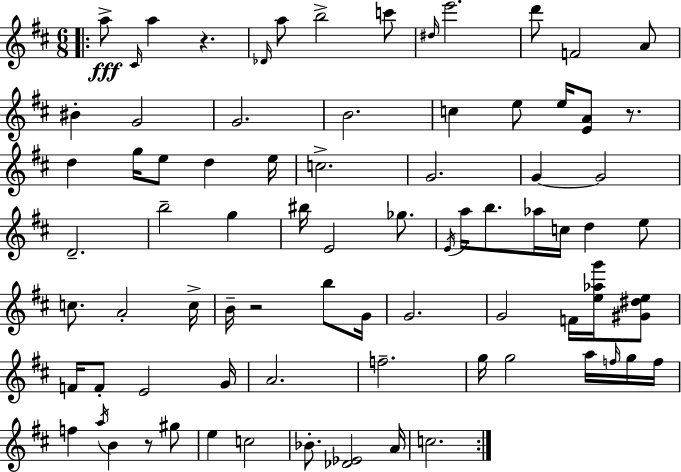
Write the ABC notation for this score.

X:1
T:
M:6/8
L:1/8
K:D
|: !fff!!accent!a {C/2} a2 z3 | {_D/2} a !accent!b4 =c' | {^d/2} e'6 | d' =F4 A |
.^B2 G4 | G6 | B6 | =c2 e e/2 [EA] z3/2 |
d2 g/2 e d2 e/2 | !accent!=c6 | G6 | G2- G4 |
!tenuto!D6 | !tenuto!b4 g2 | ^b/2 E4 _g3/2 | {/E/2} a/2 b3/2 _a/2 =c/2 d2 e |
=c3/2 .A4 !accent!=c/2 | !tenuto!B/2 z4 b G/2 | G6 | G4 =F/2 [e_ag']/2 [^G^de] |
=F/2 .=F E4 G/2 | A6 | !tenuto!=f6 | g/2 g4 a/2 {=f/2} g/2 =f/2 |
=f2 {/a/2} B2 z ^g | e2 =c4 | ._B3/2 [_D_E]4 A/2 | =c6 :|